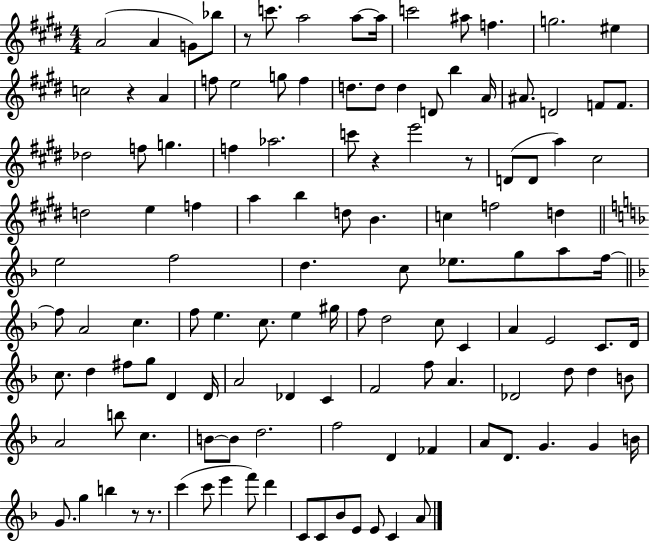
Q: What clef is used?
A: treble